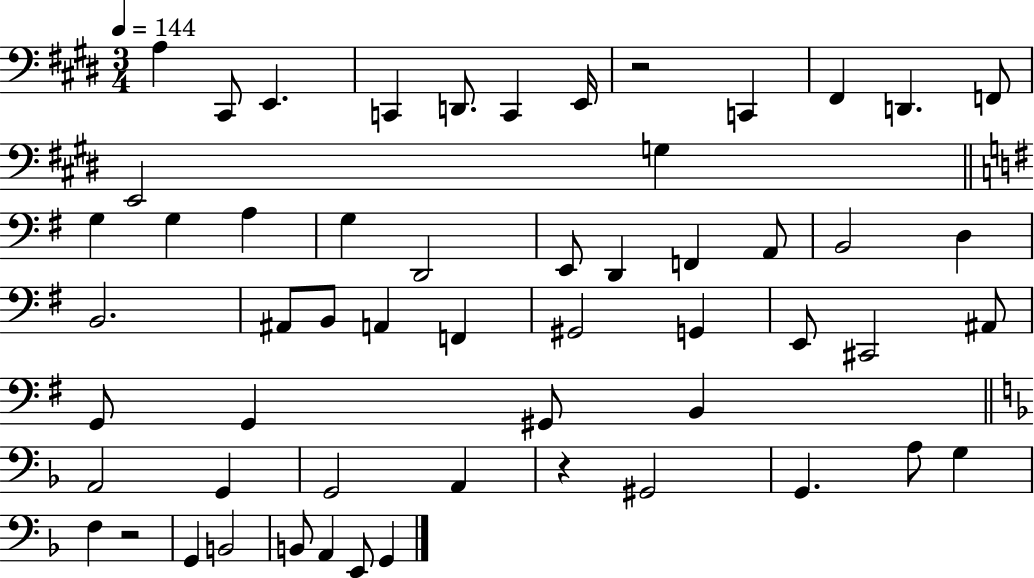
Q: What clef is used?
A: bass